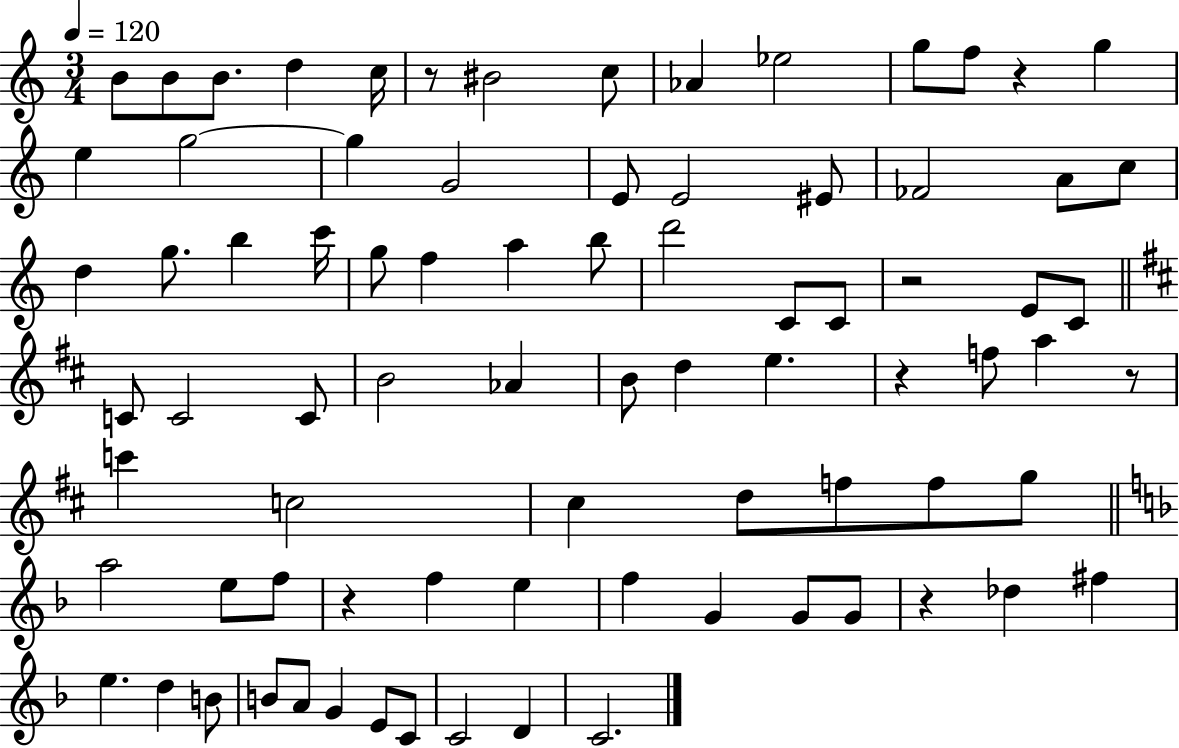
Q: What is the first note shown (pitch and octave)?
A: B4